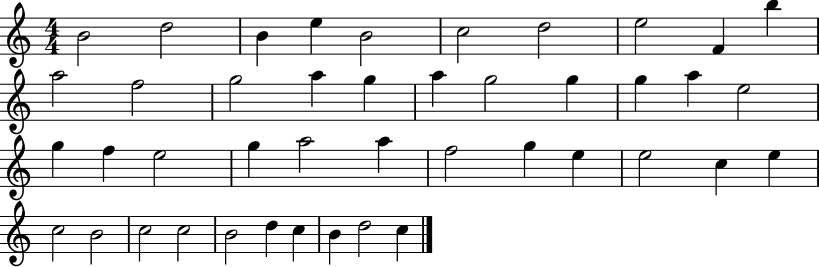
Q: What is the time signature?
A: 4/4